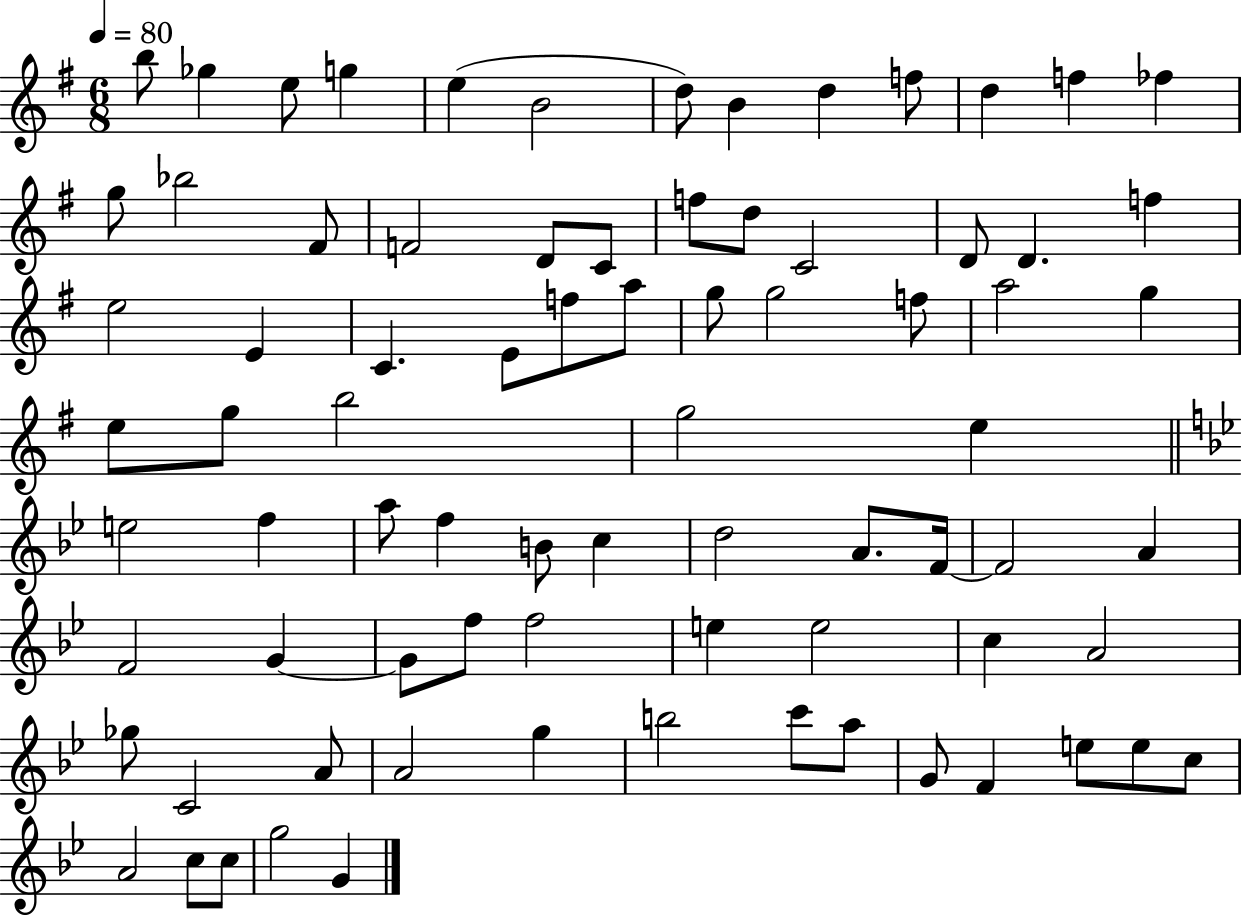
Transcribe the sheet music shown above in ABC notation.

X:1
T:
M:6/8
L:1/8
Q:1/4=80
K:G
b _g2 e =g2 | (e2 B4 | d) B2 d2 =f | d2 =f2 _f2 |
g _b4 F | =F4 D C | =f d C4 | D D3 =f2 |
e4 E2 | C3 E =f a | g g4 =f | a4 g2 |
e g b4 | g4 e2 ||
K:Bb
=e4 f2 | a f2 =B c2 | d4 A3/2 F/2- | F4 A2 |
F4 G2- | G f f4 | =e2 =e4 | c2 A4 |
_g C4 A | A4 g2 | =b4 c' a | G F2 =e =e c |
A4 c c | g4 G2 |]